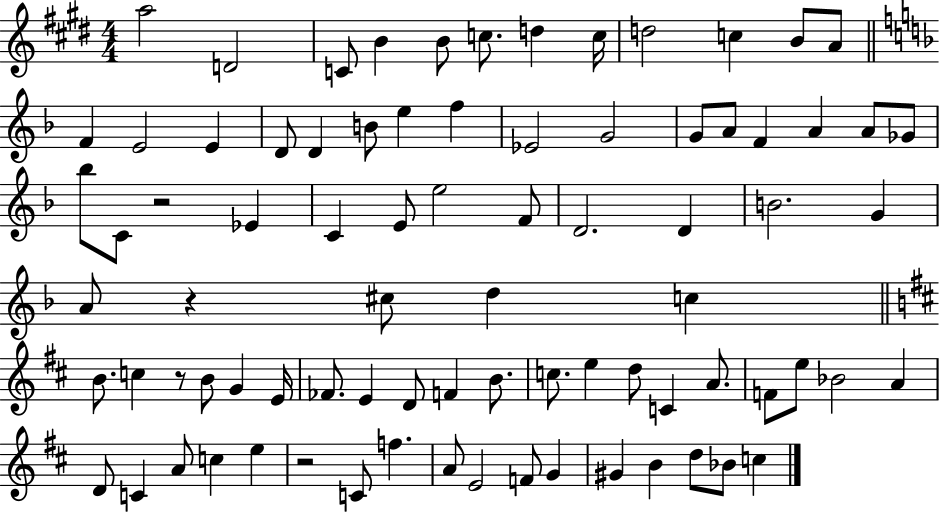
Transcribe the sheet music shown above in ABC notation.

X:1
T:
M:4/4
L:1/8
K:E
a4 =D4 | =C B2 B =c3/2 =d2 =c/2 | =d4 =c2 B A ||
K:F
F2 E4 E2 | D D2 =B e2 f2 | _E4 G4 | G A F2 A2 A _G |
b C z4 _E2 | C2 E e4 F | D6 D2 | =B6 G2 |
A z2 ^c d2 =c2 ||
K:D
B3/2 =c2 z B G2 E/2 | _F3/2 E2 D =F2 B3/2 | =c3/2 e2 d =C2 A3/2 | =F e _B4 A2 |
D =C2 A =c2 e2 | z4 =C =f3 | A E4 =F G2 | ^G2 B2 d _B =c2 |]